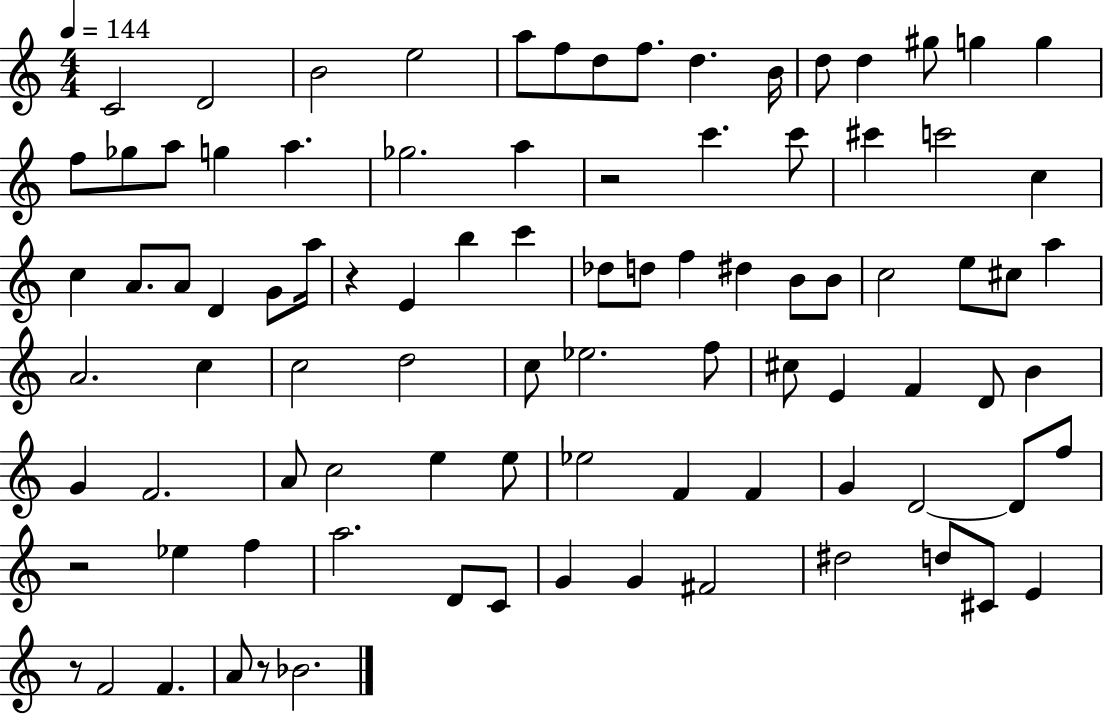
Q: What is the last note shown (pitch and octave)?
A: Bb4